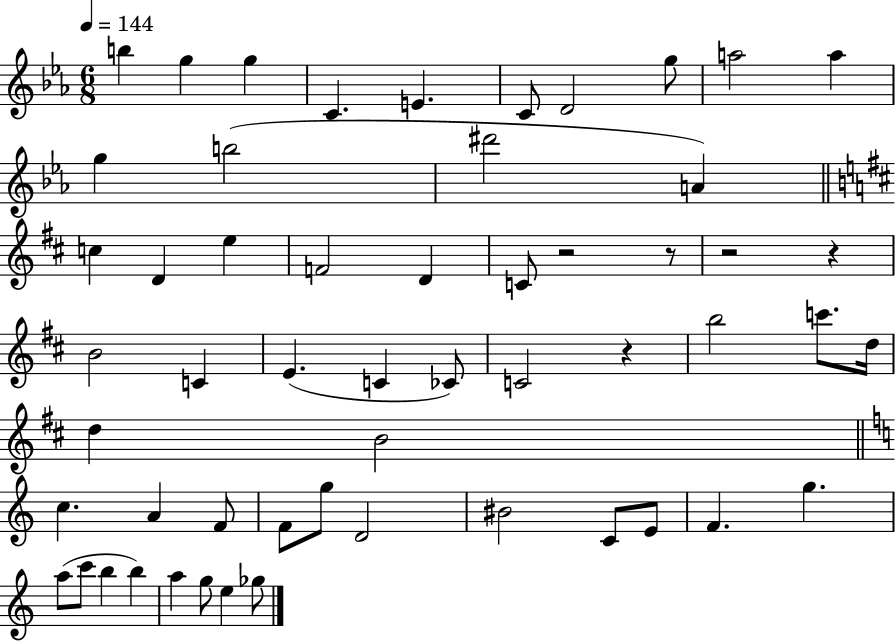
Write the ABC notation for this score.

X:1
T:
M:6/8
L:1/8
Q:1/4=144
K:Eb
=b2 g2 g2 | C3 =E3 | C D4 g | =a4 =a2 |
g2 (=b4 | ^d'4 =A2) ||
K:Bm
=c2 D2 e2 | =F4 D2 | =C z4 z | z4 z2 |
B4 =C2 | (E3 =C2 _C) | =C4 z2 | b4 =c'3/2 d/2 |
d2 B4 ||
K:C
c3 A2 F | F g D4 | ^B4 C E | F3 g3 |
(a c' b2 b2) | a2 g e2 _g |]